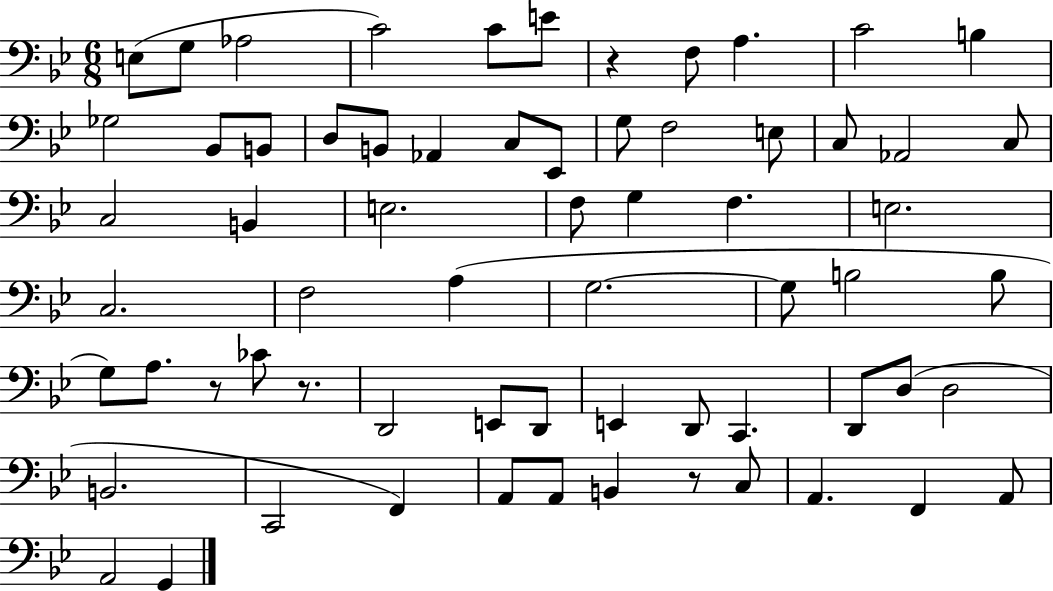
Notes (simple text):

E3/e G3/e Ab3/h C4/h C4/e E4/e R/q F3/e A3/q. C4/h B3/q Gb3/h Bb2/e B2/e D3/e B2/e Ab2/q C3/e Eb2/e G3/e F3/h E3/e C3/e Ab2/h C3/e C3/h B2/q E3/h. F3/e G3/q F3/q. E3/h. C3/h. F3/h A3/q G3/h. G3/e B3/h B3/e G3/e A3/e. R/e Cb4/e R/e. D2/h E2/e D2/e E2/q D2/e C2/q. D2/e D3/e D3/h B2/h. C2/h F2/q A2/e A2/e B2/q R/e C3/e A2/q. F2/q A2/e A2/h G2/q